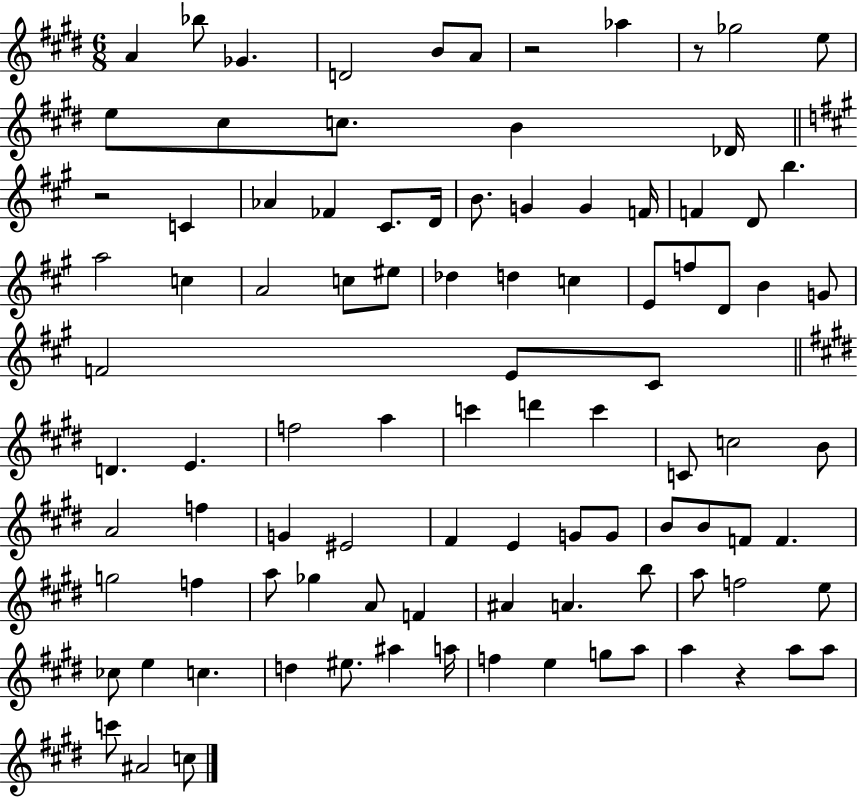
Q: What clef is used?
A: treble